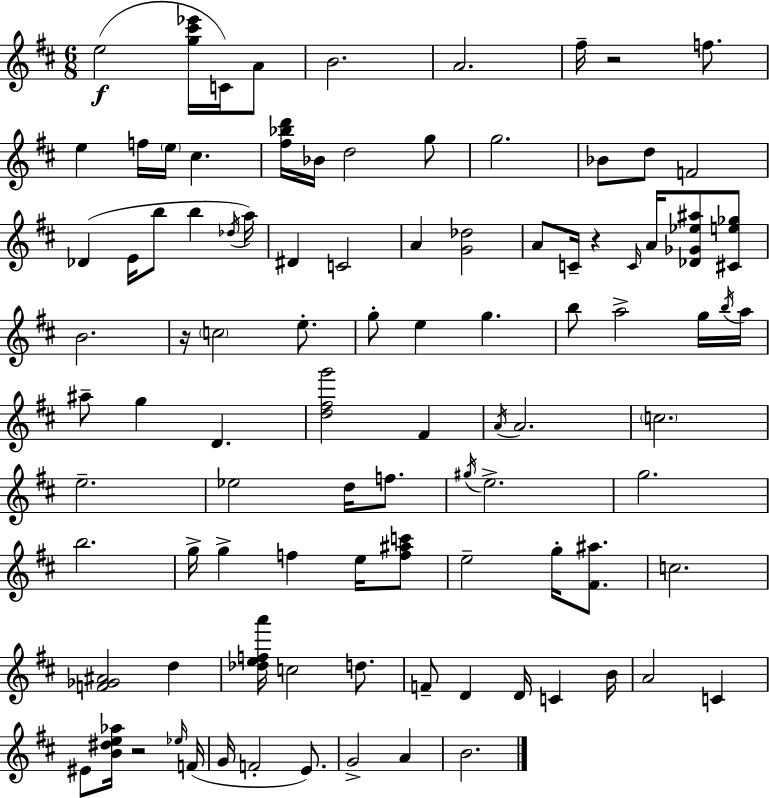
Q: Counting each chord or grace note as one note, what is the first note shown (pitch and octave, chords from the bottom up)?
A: E5